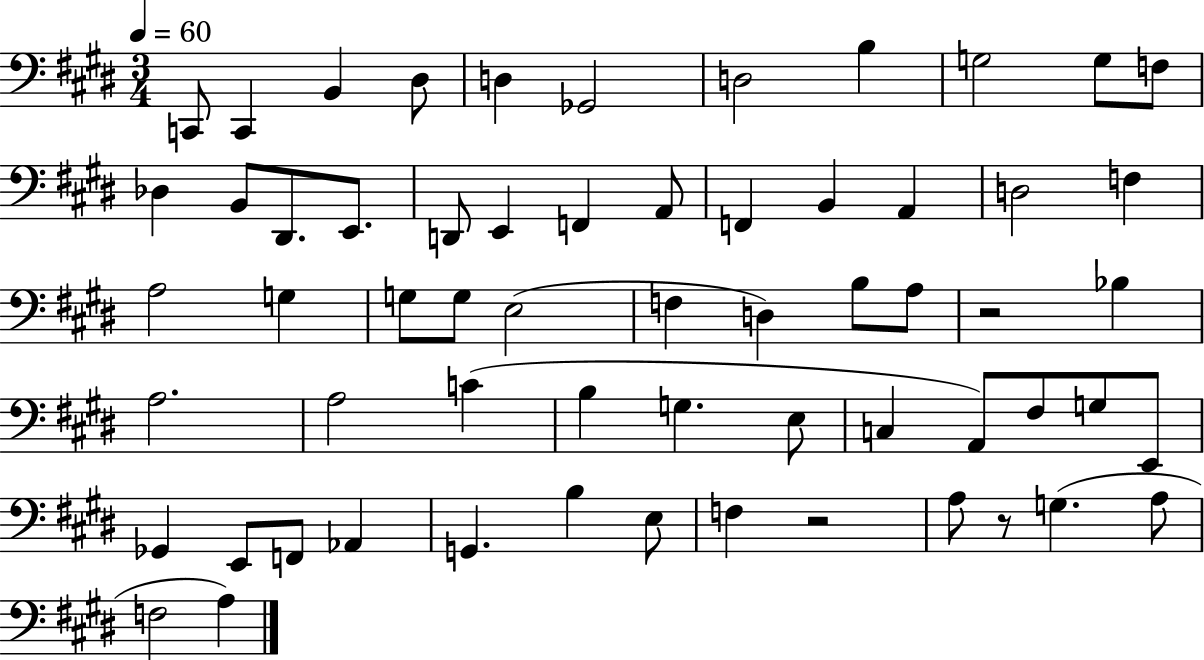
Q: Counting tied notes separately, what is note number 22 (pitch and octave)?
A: A2